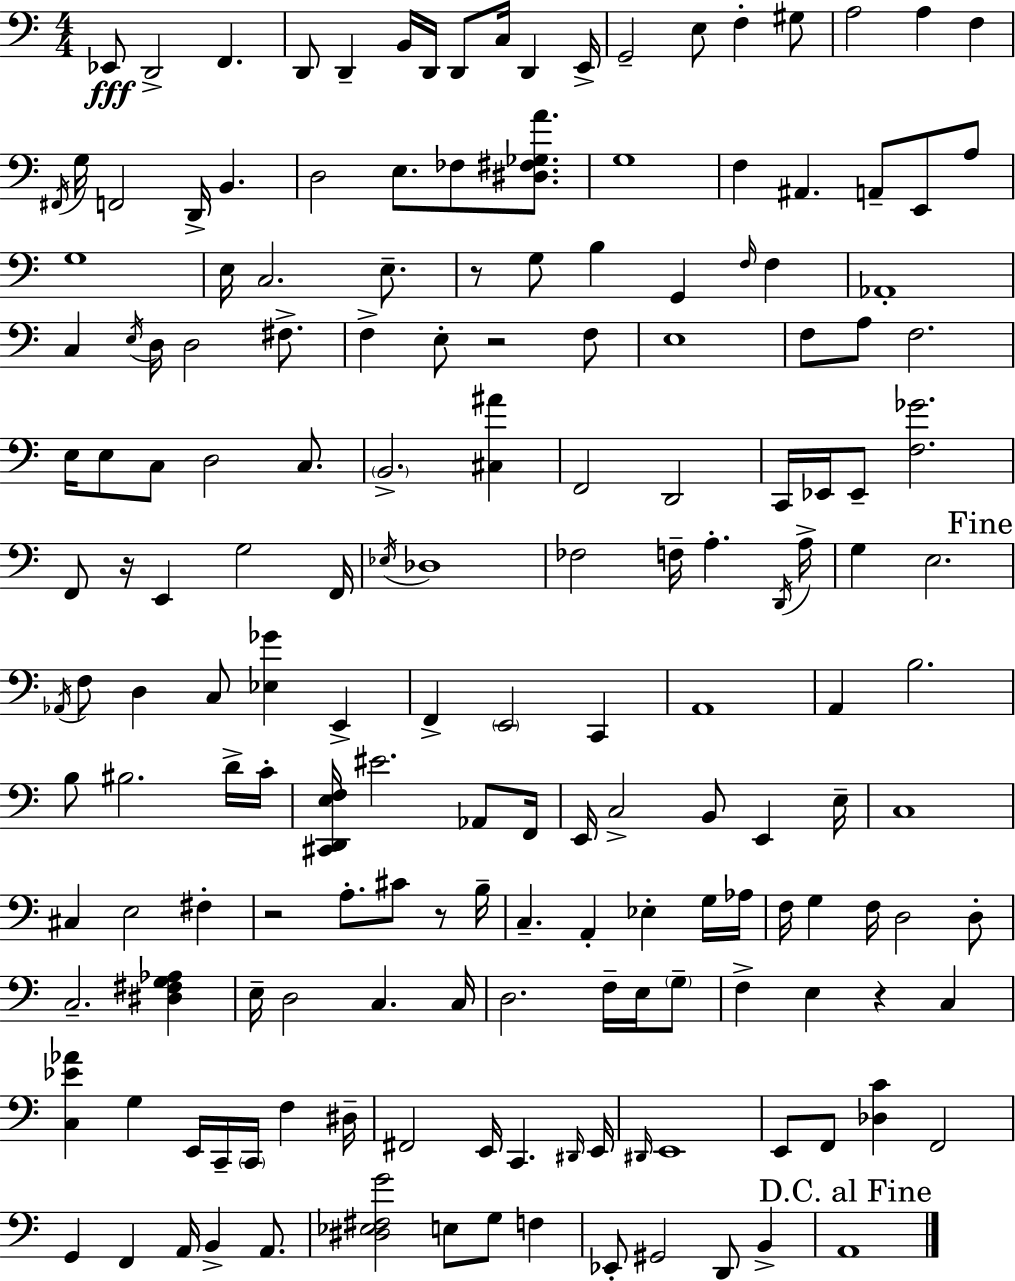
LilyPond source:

{
  \clef bass
  \numericTimeSignature
  \time 4/4
  \key c \major
  ees,8\fff d,2-> f,4. | d,8 d,4-- b,16 d,16 d,8 c16 d,4 e,16-> | g,2-- e8 f4-. gis8 | a2 a4 f4 | \break \acciaccatura { fis,16 } g16 f,2 d,16-> b,4. | d2 e8. fes8 <dis fis ges a'>8. | g1 | f4 ais,4. a,8-- e,8 a8 | \break g1 | e16 c2. e8.-- | r8 g8 b4 g,4 \grace { f16 } f4 | aes,1-. | \break c4 \acciaccatura { e16 } d16 d2 fis8.-> | f4-> e8-. r2 f8 | e1 | f8 a8 f2. | \break e16 e8 c8 d2 c8. | \parenthesize b,2.-> <cis ais'>4 | f,2 d,2 | c,16 ees,16 ees,8-- <f ges'>2. | \break f,8 r16 e,4 g2 f,16 | \acciaccatura { ees16 } des1 | fes2 f16-- a4.-. \acciaccatura { d,16 } a16-> | g4 e2. | \break \once \override Score.RehearsalMark.break-visibility = #begin-of-line-invisible \once \override Score.RehearsalMark.self-alignment-X = #RIGHT \mark "Fine" \acciaccatura { aes,16 } f8 d4 c8 <ees ges'>4 e,4-> | f,4-> \parenthesize e,2 c,4 | a,1 | a,4 b2. | \break b8 bis2. d'16-> c'16-. | <cis, d, e f>16 eis'2. aes,8 f,16 | e,16 c2-> b,8 e,4 e16-- | c1 | \break cis4 e2 fis4-. | r2 a8.-. cis'8 r8 b16-- | c4.-- a,4-. ees4-. g16 aes16 | f16 g4 f16 d2 d8-. | \break c2.-- <dis fis g aes>4 | e16-- d2 c4. c16 | d2. f16-- e16 \parenthesize g8-- | f4-> e4 r4 c4 | \break <c ees' aes'>4 g4 e,16 c,16-- \parenthesize c,16 f4 dis16-- | fis,2 e,16 c,4. \grace { dis,16 } e,16 | \grace { dis,16 } e,1 | e,8 f,8 <des c'>4 f,2 | \break g,4 f,4 a,16 b,4-> a,8. | <dis ees fis g'>2 e8 g8 f4 | ees,8-. gis,2 d,8 b,4-> | a,1 | \break \once \override Score.RehearsalMark.break-visibility = #begin-of-line-invisible \once \override Score.RehearsalMark.self-alignment-X = #RIGHT \mark "D.C. al Fine" \bar "|."
}